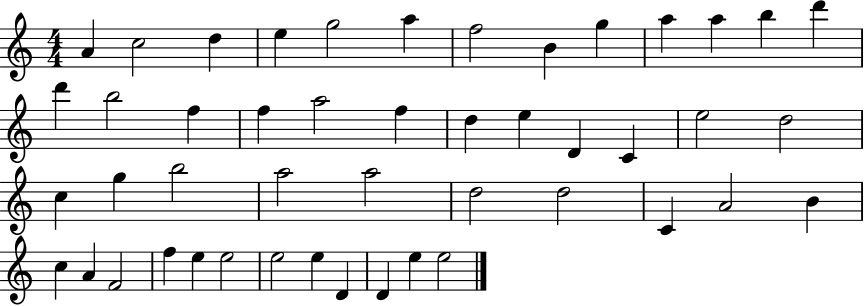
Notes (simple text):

A4/q C5/h D5/q E5/q G5/h A5/q F5/h B4/q G5/q A5/q A5/q B5/q D6/q D6/q B5/h F5/q F5/q A5/h F5/q D5/q E5/q D4/q C4/q E5/h D5/h C5/q G5/q B5/h A5/h A5/h D5/h D5/h C4/q A4/h B4/q C5/q A4/q F4/h F5/q E5/q E5/h E5/h E5/q D4/q D4/q E5/q E5/h